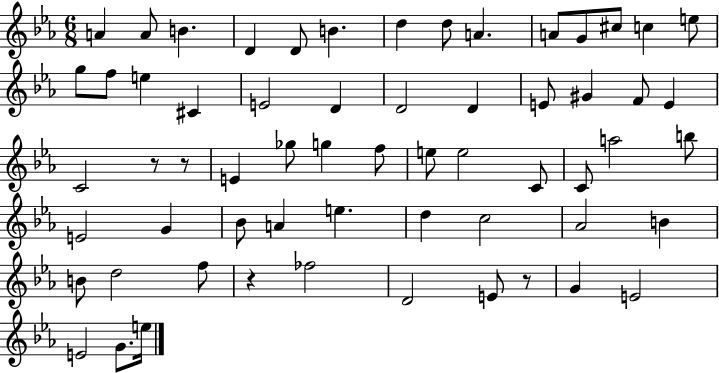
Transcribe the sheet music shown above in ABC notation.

X:1
T:
M:6/8
L:1/8
K:Eb
=A2 =A =B3 | D2 D =B3 | d2 d =A3 | =A G ^c =c2 =e |
g f =e2 ^C2 | =E4 D2 | D4 D2 | =E ^G2 F =E2 |
C4 z z | =E2 _g =g2 f | =e =e4 C | C =a4 =b |
=E4 G2 | B =A2 =e3 | d2 c4 | A4 =B2 |
=B d4 f | z2 _f4 | D4 =E z | G2 =E4 |
=E4 G3/2 =e/2 |]